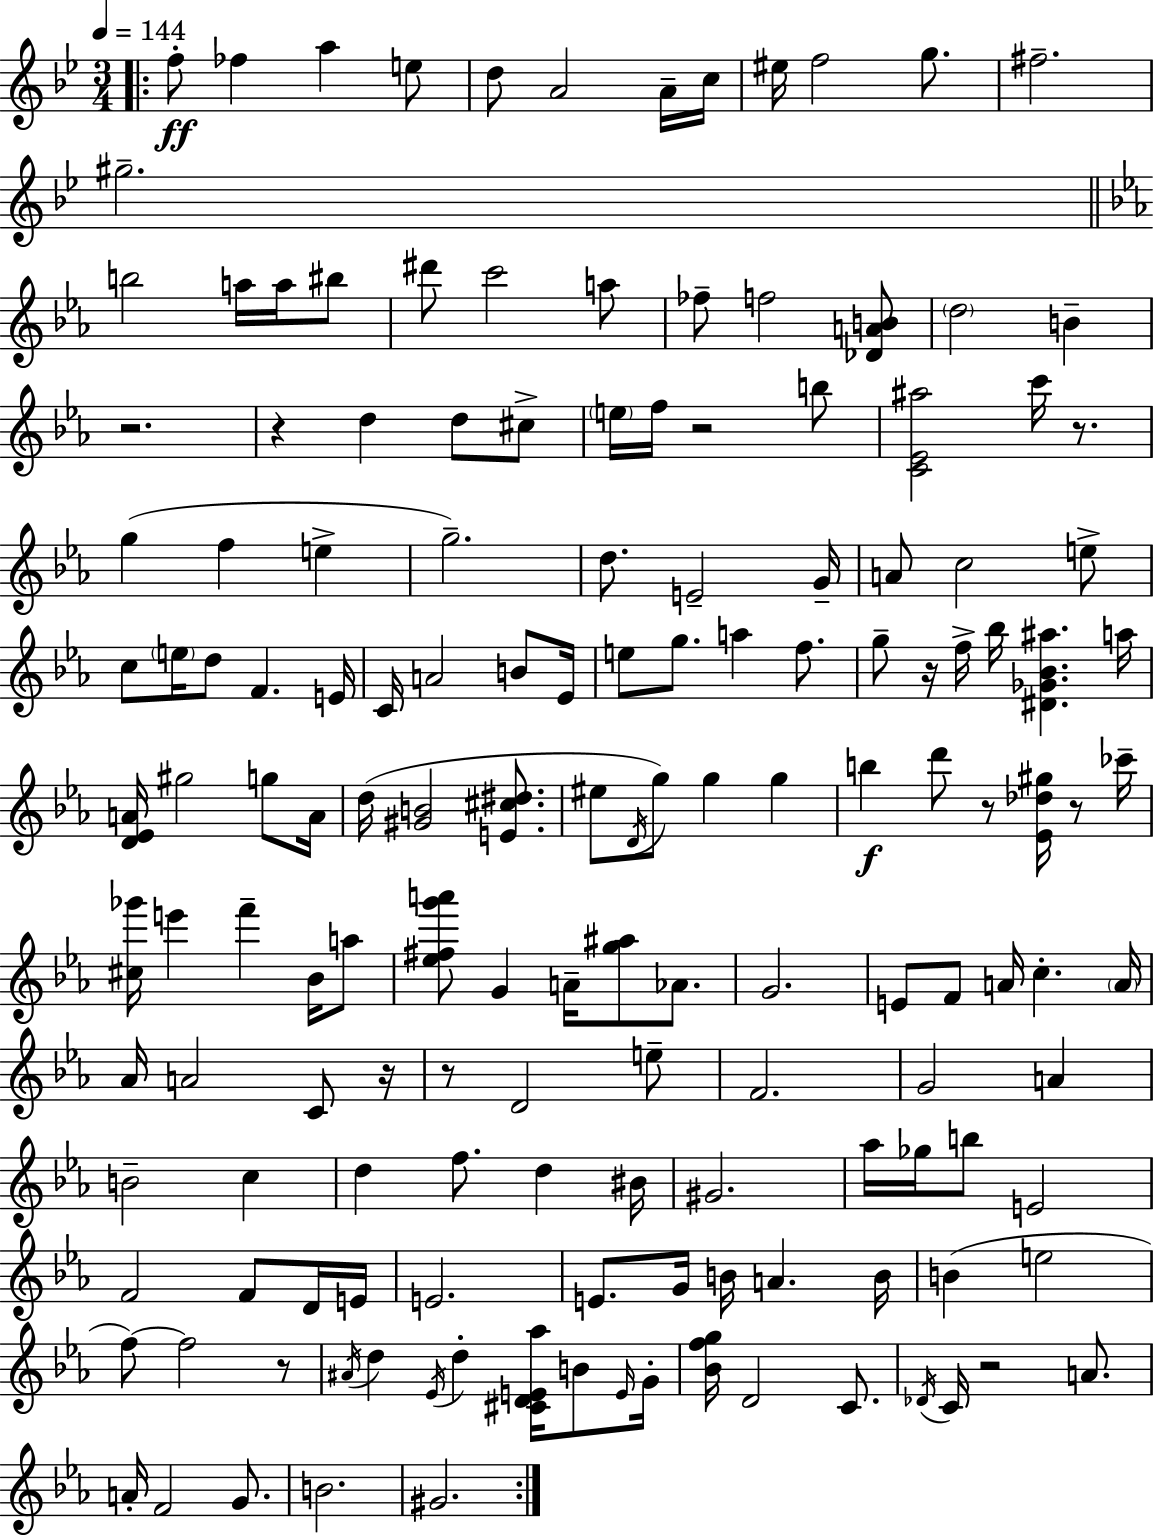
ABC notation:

X:1
T:
M:3/4
L:1/8
Q:1/4=144
K:Gm
|: !ff!.f _f2 a2 =e | d A4 !tenuto!A/2 c/2 | ^e/2 f4 g3/2 | !tenuto!^f6 |
!tenuto!^g6 ||
K:Eb
=b4 =a/2 =a/2 ^b | ^d' c'4 =a | !tenuto!_f =f4 [_D=A=B] | d4 !tenuto!=B2 |
z6 | z2 d2 d !accent!^c | =e/2 f/2 z4 =b | [CE^a]4 c'/2 z3/2 |
(g2 f2 !accent!=e2 | !tenuto!g6) | d3/2 !tenuto!=E4 !tenuto!G/2 | =A c4 !accent!=e |
c =e/2 d F3 =E/2 | C/2 =A4 =B E/2 | =e g3/2 =a2 f3/2 | !tenuto!g z/2 !accent!f/2 b/2 [^D_GB^a]3 =a/2 |
[DE=A]/2 ^g4 =g =A/2 | (d/2 [^G=B]4 [=E^c^d]3/2 | ^e {/D/2} g) g2 g2 | !f!=b2 d' z [E_d^g]/2 z !tenuto!_c'/2 |
[^c_g']/2 =e'2 !tenuto!f'2 B/2 =a | [e^fg'=a'] G2 !tenuto!=A/2 [g^a] _A3/2 | G6 | =E F =A/2 .c3 =A/2 |
A/2 =A4 C z/2 | z D4 !tenuto!=e | F6 | G4 =A2 |
!tenuto!=B4 c2 | d2 f3/2 d2 ^B/2 | ^G6 | a/2 _g/2 =b =E4 |
F4 F D/2 =E/2 | =E6 | =E3/2 G/2 =B/2 =A3 =B/2 | (=B2 =e4 |
f-) f4 z | {/^A/2} d2 {/E/2} .d2 [^CD=E_a]/2 =B {=E/2} .G/2 | [Bfg]/2 D4 C3/2 | {/_D/2} C/2 z4 =A3/2 |
.=A/2 F4 G3/2 | =B6 | ^G6 :|